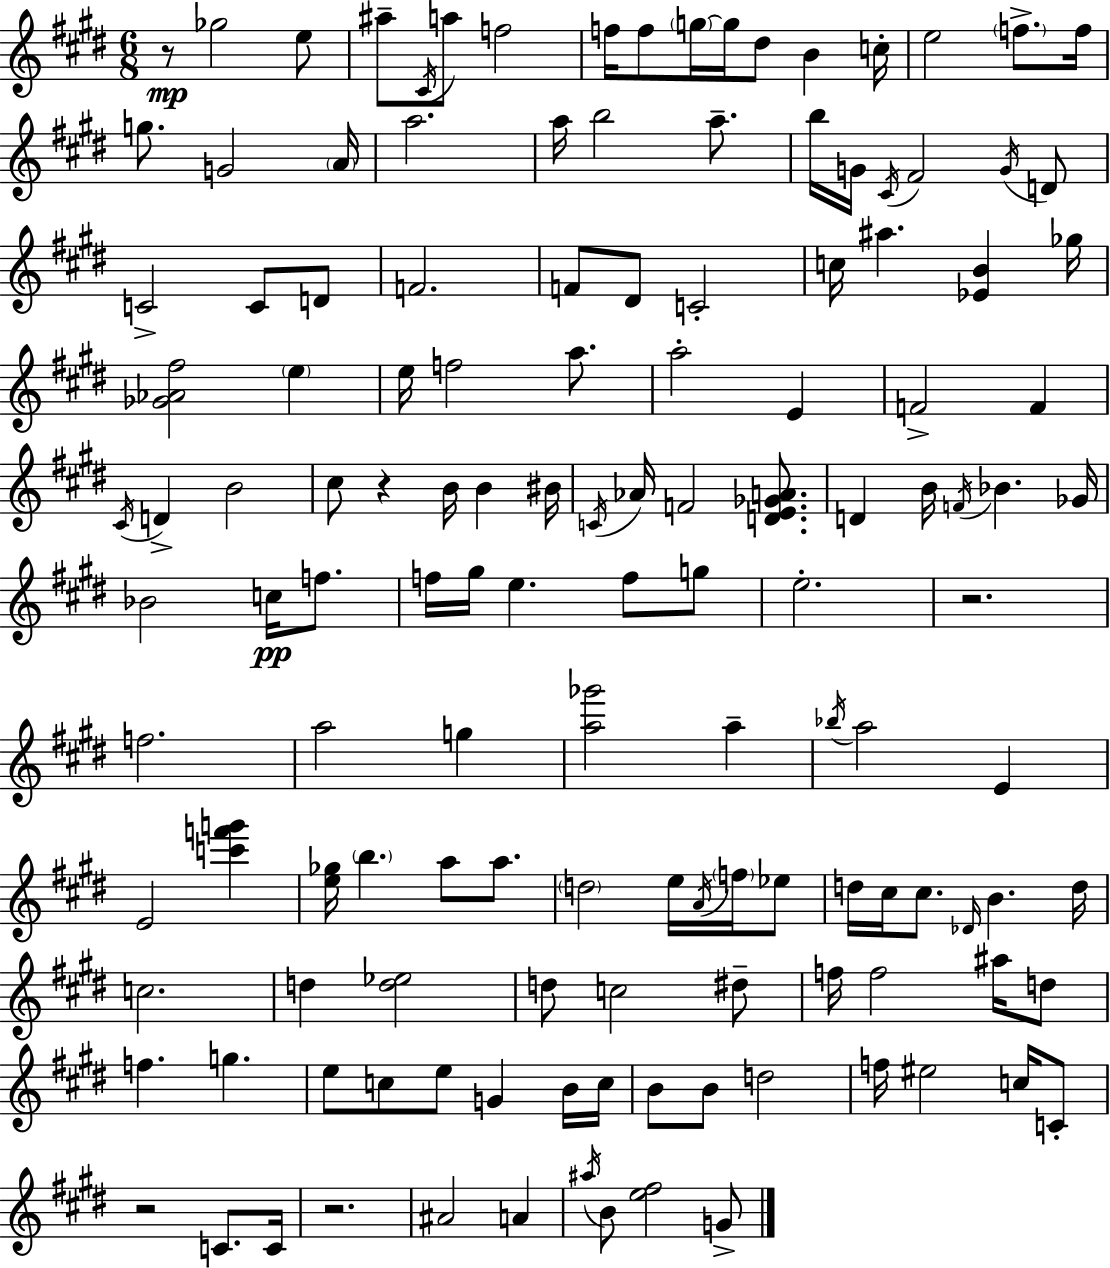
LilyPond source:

{
  \clef treble
  \numericTimeSignature
  \time 6/8
  \key e \major
  r8\mp ges''2 e''8 | ais''8-- \acciaccatura { cis'16 } a''8 f''2 | f''16 f''8 \parenthesize g''16~ g''16 dis''8 b'4 c''16-. | e''2 \parenthesize f''8.-> f''16 | \break g''8. g'2 \parenthesize a'16 | a''2. | a''16 b''2 a''8.-- | b''16 g'16 \acciaccatura { cis'16 } fis'2 \acciaccatura { g'16 } d'8 | \break c'2-> c'8 d'8 | f'2. | f'8 dis'8 c'2-. | c''16 ais''4. <ees' b'>4 ges''16 | \break <ges' aes' fis''>2 \parenthesize e''4 | e''16 f''2 a''8. | a''2-. e'4 | f'2-> f'4 | \break \acciaccatura { cis'16 } d'4-> b'2 | cis''8 r4 b'16 b'4 bis'16 | \acciaccatura { c'16 } aes'16 f'2 <d' e' ges' a'>8. | d'4 b'16 \acciaccatura { f'16 } bes'4. ges'16 | \break bes'2 c''16\pp f''8. | f''16 gis''16 e''4. f''8 g''8 | e''2.-. | r2. | \break f''2. | a''2 g''4 | <a'' ges'''>2 a''4-- | \acciaccatura { bes''16 } a''2 e'4 | \break e'2 <c''' f''' g'''>4 | <e'' ges''>16 \parenthesize b''4. a''8 a''8. | \parenthesize d''2 e''16 \acciaccatura { a'16 } \parenthesize f''16 ees''8 | d''16 cis''16 cis''8. \grace { des'16 } b'4. d''16 | \break c''2. | d''4 <d'' ees''>2 | d''8 c''2 dis''8-- | f''16 f''2 ais''16 d''8 | \break f''4. g''4. | e''8 c''8 e''8 g'4 b'16 c''16 | b'8 b'8 d''2 | f''16 eis''2 c''16 c'8-. | \break r2 c'8. c'16 | r2. | ais'2 a'4 | \acciaccatura { ais''16 } b'8 <e'' fis''>2 g'8-> | \break \bar "|."
}